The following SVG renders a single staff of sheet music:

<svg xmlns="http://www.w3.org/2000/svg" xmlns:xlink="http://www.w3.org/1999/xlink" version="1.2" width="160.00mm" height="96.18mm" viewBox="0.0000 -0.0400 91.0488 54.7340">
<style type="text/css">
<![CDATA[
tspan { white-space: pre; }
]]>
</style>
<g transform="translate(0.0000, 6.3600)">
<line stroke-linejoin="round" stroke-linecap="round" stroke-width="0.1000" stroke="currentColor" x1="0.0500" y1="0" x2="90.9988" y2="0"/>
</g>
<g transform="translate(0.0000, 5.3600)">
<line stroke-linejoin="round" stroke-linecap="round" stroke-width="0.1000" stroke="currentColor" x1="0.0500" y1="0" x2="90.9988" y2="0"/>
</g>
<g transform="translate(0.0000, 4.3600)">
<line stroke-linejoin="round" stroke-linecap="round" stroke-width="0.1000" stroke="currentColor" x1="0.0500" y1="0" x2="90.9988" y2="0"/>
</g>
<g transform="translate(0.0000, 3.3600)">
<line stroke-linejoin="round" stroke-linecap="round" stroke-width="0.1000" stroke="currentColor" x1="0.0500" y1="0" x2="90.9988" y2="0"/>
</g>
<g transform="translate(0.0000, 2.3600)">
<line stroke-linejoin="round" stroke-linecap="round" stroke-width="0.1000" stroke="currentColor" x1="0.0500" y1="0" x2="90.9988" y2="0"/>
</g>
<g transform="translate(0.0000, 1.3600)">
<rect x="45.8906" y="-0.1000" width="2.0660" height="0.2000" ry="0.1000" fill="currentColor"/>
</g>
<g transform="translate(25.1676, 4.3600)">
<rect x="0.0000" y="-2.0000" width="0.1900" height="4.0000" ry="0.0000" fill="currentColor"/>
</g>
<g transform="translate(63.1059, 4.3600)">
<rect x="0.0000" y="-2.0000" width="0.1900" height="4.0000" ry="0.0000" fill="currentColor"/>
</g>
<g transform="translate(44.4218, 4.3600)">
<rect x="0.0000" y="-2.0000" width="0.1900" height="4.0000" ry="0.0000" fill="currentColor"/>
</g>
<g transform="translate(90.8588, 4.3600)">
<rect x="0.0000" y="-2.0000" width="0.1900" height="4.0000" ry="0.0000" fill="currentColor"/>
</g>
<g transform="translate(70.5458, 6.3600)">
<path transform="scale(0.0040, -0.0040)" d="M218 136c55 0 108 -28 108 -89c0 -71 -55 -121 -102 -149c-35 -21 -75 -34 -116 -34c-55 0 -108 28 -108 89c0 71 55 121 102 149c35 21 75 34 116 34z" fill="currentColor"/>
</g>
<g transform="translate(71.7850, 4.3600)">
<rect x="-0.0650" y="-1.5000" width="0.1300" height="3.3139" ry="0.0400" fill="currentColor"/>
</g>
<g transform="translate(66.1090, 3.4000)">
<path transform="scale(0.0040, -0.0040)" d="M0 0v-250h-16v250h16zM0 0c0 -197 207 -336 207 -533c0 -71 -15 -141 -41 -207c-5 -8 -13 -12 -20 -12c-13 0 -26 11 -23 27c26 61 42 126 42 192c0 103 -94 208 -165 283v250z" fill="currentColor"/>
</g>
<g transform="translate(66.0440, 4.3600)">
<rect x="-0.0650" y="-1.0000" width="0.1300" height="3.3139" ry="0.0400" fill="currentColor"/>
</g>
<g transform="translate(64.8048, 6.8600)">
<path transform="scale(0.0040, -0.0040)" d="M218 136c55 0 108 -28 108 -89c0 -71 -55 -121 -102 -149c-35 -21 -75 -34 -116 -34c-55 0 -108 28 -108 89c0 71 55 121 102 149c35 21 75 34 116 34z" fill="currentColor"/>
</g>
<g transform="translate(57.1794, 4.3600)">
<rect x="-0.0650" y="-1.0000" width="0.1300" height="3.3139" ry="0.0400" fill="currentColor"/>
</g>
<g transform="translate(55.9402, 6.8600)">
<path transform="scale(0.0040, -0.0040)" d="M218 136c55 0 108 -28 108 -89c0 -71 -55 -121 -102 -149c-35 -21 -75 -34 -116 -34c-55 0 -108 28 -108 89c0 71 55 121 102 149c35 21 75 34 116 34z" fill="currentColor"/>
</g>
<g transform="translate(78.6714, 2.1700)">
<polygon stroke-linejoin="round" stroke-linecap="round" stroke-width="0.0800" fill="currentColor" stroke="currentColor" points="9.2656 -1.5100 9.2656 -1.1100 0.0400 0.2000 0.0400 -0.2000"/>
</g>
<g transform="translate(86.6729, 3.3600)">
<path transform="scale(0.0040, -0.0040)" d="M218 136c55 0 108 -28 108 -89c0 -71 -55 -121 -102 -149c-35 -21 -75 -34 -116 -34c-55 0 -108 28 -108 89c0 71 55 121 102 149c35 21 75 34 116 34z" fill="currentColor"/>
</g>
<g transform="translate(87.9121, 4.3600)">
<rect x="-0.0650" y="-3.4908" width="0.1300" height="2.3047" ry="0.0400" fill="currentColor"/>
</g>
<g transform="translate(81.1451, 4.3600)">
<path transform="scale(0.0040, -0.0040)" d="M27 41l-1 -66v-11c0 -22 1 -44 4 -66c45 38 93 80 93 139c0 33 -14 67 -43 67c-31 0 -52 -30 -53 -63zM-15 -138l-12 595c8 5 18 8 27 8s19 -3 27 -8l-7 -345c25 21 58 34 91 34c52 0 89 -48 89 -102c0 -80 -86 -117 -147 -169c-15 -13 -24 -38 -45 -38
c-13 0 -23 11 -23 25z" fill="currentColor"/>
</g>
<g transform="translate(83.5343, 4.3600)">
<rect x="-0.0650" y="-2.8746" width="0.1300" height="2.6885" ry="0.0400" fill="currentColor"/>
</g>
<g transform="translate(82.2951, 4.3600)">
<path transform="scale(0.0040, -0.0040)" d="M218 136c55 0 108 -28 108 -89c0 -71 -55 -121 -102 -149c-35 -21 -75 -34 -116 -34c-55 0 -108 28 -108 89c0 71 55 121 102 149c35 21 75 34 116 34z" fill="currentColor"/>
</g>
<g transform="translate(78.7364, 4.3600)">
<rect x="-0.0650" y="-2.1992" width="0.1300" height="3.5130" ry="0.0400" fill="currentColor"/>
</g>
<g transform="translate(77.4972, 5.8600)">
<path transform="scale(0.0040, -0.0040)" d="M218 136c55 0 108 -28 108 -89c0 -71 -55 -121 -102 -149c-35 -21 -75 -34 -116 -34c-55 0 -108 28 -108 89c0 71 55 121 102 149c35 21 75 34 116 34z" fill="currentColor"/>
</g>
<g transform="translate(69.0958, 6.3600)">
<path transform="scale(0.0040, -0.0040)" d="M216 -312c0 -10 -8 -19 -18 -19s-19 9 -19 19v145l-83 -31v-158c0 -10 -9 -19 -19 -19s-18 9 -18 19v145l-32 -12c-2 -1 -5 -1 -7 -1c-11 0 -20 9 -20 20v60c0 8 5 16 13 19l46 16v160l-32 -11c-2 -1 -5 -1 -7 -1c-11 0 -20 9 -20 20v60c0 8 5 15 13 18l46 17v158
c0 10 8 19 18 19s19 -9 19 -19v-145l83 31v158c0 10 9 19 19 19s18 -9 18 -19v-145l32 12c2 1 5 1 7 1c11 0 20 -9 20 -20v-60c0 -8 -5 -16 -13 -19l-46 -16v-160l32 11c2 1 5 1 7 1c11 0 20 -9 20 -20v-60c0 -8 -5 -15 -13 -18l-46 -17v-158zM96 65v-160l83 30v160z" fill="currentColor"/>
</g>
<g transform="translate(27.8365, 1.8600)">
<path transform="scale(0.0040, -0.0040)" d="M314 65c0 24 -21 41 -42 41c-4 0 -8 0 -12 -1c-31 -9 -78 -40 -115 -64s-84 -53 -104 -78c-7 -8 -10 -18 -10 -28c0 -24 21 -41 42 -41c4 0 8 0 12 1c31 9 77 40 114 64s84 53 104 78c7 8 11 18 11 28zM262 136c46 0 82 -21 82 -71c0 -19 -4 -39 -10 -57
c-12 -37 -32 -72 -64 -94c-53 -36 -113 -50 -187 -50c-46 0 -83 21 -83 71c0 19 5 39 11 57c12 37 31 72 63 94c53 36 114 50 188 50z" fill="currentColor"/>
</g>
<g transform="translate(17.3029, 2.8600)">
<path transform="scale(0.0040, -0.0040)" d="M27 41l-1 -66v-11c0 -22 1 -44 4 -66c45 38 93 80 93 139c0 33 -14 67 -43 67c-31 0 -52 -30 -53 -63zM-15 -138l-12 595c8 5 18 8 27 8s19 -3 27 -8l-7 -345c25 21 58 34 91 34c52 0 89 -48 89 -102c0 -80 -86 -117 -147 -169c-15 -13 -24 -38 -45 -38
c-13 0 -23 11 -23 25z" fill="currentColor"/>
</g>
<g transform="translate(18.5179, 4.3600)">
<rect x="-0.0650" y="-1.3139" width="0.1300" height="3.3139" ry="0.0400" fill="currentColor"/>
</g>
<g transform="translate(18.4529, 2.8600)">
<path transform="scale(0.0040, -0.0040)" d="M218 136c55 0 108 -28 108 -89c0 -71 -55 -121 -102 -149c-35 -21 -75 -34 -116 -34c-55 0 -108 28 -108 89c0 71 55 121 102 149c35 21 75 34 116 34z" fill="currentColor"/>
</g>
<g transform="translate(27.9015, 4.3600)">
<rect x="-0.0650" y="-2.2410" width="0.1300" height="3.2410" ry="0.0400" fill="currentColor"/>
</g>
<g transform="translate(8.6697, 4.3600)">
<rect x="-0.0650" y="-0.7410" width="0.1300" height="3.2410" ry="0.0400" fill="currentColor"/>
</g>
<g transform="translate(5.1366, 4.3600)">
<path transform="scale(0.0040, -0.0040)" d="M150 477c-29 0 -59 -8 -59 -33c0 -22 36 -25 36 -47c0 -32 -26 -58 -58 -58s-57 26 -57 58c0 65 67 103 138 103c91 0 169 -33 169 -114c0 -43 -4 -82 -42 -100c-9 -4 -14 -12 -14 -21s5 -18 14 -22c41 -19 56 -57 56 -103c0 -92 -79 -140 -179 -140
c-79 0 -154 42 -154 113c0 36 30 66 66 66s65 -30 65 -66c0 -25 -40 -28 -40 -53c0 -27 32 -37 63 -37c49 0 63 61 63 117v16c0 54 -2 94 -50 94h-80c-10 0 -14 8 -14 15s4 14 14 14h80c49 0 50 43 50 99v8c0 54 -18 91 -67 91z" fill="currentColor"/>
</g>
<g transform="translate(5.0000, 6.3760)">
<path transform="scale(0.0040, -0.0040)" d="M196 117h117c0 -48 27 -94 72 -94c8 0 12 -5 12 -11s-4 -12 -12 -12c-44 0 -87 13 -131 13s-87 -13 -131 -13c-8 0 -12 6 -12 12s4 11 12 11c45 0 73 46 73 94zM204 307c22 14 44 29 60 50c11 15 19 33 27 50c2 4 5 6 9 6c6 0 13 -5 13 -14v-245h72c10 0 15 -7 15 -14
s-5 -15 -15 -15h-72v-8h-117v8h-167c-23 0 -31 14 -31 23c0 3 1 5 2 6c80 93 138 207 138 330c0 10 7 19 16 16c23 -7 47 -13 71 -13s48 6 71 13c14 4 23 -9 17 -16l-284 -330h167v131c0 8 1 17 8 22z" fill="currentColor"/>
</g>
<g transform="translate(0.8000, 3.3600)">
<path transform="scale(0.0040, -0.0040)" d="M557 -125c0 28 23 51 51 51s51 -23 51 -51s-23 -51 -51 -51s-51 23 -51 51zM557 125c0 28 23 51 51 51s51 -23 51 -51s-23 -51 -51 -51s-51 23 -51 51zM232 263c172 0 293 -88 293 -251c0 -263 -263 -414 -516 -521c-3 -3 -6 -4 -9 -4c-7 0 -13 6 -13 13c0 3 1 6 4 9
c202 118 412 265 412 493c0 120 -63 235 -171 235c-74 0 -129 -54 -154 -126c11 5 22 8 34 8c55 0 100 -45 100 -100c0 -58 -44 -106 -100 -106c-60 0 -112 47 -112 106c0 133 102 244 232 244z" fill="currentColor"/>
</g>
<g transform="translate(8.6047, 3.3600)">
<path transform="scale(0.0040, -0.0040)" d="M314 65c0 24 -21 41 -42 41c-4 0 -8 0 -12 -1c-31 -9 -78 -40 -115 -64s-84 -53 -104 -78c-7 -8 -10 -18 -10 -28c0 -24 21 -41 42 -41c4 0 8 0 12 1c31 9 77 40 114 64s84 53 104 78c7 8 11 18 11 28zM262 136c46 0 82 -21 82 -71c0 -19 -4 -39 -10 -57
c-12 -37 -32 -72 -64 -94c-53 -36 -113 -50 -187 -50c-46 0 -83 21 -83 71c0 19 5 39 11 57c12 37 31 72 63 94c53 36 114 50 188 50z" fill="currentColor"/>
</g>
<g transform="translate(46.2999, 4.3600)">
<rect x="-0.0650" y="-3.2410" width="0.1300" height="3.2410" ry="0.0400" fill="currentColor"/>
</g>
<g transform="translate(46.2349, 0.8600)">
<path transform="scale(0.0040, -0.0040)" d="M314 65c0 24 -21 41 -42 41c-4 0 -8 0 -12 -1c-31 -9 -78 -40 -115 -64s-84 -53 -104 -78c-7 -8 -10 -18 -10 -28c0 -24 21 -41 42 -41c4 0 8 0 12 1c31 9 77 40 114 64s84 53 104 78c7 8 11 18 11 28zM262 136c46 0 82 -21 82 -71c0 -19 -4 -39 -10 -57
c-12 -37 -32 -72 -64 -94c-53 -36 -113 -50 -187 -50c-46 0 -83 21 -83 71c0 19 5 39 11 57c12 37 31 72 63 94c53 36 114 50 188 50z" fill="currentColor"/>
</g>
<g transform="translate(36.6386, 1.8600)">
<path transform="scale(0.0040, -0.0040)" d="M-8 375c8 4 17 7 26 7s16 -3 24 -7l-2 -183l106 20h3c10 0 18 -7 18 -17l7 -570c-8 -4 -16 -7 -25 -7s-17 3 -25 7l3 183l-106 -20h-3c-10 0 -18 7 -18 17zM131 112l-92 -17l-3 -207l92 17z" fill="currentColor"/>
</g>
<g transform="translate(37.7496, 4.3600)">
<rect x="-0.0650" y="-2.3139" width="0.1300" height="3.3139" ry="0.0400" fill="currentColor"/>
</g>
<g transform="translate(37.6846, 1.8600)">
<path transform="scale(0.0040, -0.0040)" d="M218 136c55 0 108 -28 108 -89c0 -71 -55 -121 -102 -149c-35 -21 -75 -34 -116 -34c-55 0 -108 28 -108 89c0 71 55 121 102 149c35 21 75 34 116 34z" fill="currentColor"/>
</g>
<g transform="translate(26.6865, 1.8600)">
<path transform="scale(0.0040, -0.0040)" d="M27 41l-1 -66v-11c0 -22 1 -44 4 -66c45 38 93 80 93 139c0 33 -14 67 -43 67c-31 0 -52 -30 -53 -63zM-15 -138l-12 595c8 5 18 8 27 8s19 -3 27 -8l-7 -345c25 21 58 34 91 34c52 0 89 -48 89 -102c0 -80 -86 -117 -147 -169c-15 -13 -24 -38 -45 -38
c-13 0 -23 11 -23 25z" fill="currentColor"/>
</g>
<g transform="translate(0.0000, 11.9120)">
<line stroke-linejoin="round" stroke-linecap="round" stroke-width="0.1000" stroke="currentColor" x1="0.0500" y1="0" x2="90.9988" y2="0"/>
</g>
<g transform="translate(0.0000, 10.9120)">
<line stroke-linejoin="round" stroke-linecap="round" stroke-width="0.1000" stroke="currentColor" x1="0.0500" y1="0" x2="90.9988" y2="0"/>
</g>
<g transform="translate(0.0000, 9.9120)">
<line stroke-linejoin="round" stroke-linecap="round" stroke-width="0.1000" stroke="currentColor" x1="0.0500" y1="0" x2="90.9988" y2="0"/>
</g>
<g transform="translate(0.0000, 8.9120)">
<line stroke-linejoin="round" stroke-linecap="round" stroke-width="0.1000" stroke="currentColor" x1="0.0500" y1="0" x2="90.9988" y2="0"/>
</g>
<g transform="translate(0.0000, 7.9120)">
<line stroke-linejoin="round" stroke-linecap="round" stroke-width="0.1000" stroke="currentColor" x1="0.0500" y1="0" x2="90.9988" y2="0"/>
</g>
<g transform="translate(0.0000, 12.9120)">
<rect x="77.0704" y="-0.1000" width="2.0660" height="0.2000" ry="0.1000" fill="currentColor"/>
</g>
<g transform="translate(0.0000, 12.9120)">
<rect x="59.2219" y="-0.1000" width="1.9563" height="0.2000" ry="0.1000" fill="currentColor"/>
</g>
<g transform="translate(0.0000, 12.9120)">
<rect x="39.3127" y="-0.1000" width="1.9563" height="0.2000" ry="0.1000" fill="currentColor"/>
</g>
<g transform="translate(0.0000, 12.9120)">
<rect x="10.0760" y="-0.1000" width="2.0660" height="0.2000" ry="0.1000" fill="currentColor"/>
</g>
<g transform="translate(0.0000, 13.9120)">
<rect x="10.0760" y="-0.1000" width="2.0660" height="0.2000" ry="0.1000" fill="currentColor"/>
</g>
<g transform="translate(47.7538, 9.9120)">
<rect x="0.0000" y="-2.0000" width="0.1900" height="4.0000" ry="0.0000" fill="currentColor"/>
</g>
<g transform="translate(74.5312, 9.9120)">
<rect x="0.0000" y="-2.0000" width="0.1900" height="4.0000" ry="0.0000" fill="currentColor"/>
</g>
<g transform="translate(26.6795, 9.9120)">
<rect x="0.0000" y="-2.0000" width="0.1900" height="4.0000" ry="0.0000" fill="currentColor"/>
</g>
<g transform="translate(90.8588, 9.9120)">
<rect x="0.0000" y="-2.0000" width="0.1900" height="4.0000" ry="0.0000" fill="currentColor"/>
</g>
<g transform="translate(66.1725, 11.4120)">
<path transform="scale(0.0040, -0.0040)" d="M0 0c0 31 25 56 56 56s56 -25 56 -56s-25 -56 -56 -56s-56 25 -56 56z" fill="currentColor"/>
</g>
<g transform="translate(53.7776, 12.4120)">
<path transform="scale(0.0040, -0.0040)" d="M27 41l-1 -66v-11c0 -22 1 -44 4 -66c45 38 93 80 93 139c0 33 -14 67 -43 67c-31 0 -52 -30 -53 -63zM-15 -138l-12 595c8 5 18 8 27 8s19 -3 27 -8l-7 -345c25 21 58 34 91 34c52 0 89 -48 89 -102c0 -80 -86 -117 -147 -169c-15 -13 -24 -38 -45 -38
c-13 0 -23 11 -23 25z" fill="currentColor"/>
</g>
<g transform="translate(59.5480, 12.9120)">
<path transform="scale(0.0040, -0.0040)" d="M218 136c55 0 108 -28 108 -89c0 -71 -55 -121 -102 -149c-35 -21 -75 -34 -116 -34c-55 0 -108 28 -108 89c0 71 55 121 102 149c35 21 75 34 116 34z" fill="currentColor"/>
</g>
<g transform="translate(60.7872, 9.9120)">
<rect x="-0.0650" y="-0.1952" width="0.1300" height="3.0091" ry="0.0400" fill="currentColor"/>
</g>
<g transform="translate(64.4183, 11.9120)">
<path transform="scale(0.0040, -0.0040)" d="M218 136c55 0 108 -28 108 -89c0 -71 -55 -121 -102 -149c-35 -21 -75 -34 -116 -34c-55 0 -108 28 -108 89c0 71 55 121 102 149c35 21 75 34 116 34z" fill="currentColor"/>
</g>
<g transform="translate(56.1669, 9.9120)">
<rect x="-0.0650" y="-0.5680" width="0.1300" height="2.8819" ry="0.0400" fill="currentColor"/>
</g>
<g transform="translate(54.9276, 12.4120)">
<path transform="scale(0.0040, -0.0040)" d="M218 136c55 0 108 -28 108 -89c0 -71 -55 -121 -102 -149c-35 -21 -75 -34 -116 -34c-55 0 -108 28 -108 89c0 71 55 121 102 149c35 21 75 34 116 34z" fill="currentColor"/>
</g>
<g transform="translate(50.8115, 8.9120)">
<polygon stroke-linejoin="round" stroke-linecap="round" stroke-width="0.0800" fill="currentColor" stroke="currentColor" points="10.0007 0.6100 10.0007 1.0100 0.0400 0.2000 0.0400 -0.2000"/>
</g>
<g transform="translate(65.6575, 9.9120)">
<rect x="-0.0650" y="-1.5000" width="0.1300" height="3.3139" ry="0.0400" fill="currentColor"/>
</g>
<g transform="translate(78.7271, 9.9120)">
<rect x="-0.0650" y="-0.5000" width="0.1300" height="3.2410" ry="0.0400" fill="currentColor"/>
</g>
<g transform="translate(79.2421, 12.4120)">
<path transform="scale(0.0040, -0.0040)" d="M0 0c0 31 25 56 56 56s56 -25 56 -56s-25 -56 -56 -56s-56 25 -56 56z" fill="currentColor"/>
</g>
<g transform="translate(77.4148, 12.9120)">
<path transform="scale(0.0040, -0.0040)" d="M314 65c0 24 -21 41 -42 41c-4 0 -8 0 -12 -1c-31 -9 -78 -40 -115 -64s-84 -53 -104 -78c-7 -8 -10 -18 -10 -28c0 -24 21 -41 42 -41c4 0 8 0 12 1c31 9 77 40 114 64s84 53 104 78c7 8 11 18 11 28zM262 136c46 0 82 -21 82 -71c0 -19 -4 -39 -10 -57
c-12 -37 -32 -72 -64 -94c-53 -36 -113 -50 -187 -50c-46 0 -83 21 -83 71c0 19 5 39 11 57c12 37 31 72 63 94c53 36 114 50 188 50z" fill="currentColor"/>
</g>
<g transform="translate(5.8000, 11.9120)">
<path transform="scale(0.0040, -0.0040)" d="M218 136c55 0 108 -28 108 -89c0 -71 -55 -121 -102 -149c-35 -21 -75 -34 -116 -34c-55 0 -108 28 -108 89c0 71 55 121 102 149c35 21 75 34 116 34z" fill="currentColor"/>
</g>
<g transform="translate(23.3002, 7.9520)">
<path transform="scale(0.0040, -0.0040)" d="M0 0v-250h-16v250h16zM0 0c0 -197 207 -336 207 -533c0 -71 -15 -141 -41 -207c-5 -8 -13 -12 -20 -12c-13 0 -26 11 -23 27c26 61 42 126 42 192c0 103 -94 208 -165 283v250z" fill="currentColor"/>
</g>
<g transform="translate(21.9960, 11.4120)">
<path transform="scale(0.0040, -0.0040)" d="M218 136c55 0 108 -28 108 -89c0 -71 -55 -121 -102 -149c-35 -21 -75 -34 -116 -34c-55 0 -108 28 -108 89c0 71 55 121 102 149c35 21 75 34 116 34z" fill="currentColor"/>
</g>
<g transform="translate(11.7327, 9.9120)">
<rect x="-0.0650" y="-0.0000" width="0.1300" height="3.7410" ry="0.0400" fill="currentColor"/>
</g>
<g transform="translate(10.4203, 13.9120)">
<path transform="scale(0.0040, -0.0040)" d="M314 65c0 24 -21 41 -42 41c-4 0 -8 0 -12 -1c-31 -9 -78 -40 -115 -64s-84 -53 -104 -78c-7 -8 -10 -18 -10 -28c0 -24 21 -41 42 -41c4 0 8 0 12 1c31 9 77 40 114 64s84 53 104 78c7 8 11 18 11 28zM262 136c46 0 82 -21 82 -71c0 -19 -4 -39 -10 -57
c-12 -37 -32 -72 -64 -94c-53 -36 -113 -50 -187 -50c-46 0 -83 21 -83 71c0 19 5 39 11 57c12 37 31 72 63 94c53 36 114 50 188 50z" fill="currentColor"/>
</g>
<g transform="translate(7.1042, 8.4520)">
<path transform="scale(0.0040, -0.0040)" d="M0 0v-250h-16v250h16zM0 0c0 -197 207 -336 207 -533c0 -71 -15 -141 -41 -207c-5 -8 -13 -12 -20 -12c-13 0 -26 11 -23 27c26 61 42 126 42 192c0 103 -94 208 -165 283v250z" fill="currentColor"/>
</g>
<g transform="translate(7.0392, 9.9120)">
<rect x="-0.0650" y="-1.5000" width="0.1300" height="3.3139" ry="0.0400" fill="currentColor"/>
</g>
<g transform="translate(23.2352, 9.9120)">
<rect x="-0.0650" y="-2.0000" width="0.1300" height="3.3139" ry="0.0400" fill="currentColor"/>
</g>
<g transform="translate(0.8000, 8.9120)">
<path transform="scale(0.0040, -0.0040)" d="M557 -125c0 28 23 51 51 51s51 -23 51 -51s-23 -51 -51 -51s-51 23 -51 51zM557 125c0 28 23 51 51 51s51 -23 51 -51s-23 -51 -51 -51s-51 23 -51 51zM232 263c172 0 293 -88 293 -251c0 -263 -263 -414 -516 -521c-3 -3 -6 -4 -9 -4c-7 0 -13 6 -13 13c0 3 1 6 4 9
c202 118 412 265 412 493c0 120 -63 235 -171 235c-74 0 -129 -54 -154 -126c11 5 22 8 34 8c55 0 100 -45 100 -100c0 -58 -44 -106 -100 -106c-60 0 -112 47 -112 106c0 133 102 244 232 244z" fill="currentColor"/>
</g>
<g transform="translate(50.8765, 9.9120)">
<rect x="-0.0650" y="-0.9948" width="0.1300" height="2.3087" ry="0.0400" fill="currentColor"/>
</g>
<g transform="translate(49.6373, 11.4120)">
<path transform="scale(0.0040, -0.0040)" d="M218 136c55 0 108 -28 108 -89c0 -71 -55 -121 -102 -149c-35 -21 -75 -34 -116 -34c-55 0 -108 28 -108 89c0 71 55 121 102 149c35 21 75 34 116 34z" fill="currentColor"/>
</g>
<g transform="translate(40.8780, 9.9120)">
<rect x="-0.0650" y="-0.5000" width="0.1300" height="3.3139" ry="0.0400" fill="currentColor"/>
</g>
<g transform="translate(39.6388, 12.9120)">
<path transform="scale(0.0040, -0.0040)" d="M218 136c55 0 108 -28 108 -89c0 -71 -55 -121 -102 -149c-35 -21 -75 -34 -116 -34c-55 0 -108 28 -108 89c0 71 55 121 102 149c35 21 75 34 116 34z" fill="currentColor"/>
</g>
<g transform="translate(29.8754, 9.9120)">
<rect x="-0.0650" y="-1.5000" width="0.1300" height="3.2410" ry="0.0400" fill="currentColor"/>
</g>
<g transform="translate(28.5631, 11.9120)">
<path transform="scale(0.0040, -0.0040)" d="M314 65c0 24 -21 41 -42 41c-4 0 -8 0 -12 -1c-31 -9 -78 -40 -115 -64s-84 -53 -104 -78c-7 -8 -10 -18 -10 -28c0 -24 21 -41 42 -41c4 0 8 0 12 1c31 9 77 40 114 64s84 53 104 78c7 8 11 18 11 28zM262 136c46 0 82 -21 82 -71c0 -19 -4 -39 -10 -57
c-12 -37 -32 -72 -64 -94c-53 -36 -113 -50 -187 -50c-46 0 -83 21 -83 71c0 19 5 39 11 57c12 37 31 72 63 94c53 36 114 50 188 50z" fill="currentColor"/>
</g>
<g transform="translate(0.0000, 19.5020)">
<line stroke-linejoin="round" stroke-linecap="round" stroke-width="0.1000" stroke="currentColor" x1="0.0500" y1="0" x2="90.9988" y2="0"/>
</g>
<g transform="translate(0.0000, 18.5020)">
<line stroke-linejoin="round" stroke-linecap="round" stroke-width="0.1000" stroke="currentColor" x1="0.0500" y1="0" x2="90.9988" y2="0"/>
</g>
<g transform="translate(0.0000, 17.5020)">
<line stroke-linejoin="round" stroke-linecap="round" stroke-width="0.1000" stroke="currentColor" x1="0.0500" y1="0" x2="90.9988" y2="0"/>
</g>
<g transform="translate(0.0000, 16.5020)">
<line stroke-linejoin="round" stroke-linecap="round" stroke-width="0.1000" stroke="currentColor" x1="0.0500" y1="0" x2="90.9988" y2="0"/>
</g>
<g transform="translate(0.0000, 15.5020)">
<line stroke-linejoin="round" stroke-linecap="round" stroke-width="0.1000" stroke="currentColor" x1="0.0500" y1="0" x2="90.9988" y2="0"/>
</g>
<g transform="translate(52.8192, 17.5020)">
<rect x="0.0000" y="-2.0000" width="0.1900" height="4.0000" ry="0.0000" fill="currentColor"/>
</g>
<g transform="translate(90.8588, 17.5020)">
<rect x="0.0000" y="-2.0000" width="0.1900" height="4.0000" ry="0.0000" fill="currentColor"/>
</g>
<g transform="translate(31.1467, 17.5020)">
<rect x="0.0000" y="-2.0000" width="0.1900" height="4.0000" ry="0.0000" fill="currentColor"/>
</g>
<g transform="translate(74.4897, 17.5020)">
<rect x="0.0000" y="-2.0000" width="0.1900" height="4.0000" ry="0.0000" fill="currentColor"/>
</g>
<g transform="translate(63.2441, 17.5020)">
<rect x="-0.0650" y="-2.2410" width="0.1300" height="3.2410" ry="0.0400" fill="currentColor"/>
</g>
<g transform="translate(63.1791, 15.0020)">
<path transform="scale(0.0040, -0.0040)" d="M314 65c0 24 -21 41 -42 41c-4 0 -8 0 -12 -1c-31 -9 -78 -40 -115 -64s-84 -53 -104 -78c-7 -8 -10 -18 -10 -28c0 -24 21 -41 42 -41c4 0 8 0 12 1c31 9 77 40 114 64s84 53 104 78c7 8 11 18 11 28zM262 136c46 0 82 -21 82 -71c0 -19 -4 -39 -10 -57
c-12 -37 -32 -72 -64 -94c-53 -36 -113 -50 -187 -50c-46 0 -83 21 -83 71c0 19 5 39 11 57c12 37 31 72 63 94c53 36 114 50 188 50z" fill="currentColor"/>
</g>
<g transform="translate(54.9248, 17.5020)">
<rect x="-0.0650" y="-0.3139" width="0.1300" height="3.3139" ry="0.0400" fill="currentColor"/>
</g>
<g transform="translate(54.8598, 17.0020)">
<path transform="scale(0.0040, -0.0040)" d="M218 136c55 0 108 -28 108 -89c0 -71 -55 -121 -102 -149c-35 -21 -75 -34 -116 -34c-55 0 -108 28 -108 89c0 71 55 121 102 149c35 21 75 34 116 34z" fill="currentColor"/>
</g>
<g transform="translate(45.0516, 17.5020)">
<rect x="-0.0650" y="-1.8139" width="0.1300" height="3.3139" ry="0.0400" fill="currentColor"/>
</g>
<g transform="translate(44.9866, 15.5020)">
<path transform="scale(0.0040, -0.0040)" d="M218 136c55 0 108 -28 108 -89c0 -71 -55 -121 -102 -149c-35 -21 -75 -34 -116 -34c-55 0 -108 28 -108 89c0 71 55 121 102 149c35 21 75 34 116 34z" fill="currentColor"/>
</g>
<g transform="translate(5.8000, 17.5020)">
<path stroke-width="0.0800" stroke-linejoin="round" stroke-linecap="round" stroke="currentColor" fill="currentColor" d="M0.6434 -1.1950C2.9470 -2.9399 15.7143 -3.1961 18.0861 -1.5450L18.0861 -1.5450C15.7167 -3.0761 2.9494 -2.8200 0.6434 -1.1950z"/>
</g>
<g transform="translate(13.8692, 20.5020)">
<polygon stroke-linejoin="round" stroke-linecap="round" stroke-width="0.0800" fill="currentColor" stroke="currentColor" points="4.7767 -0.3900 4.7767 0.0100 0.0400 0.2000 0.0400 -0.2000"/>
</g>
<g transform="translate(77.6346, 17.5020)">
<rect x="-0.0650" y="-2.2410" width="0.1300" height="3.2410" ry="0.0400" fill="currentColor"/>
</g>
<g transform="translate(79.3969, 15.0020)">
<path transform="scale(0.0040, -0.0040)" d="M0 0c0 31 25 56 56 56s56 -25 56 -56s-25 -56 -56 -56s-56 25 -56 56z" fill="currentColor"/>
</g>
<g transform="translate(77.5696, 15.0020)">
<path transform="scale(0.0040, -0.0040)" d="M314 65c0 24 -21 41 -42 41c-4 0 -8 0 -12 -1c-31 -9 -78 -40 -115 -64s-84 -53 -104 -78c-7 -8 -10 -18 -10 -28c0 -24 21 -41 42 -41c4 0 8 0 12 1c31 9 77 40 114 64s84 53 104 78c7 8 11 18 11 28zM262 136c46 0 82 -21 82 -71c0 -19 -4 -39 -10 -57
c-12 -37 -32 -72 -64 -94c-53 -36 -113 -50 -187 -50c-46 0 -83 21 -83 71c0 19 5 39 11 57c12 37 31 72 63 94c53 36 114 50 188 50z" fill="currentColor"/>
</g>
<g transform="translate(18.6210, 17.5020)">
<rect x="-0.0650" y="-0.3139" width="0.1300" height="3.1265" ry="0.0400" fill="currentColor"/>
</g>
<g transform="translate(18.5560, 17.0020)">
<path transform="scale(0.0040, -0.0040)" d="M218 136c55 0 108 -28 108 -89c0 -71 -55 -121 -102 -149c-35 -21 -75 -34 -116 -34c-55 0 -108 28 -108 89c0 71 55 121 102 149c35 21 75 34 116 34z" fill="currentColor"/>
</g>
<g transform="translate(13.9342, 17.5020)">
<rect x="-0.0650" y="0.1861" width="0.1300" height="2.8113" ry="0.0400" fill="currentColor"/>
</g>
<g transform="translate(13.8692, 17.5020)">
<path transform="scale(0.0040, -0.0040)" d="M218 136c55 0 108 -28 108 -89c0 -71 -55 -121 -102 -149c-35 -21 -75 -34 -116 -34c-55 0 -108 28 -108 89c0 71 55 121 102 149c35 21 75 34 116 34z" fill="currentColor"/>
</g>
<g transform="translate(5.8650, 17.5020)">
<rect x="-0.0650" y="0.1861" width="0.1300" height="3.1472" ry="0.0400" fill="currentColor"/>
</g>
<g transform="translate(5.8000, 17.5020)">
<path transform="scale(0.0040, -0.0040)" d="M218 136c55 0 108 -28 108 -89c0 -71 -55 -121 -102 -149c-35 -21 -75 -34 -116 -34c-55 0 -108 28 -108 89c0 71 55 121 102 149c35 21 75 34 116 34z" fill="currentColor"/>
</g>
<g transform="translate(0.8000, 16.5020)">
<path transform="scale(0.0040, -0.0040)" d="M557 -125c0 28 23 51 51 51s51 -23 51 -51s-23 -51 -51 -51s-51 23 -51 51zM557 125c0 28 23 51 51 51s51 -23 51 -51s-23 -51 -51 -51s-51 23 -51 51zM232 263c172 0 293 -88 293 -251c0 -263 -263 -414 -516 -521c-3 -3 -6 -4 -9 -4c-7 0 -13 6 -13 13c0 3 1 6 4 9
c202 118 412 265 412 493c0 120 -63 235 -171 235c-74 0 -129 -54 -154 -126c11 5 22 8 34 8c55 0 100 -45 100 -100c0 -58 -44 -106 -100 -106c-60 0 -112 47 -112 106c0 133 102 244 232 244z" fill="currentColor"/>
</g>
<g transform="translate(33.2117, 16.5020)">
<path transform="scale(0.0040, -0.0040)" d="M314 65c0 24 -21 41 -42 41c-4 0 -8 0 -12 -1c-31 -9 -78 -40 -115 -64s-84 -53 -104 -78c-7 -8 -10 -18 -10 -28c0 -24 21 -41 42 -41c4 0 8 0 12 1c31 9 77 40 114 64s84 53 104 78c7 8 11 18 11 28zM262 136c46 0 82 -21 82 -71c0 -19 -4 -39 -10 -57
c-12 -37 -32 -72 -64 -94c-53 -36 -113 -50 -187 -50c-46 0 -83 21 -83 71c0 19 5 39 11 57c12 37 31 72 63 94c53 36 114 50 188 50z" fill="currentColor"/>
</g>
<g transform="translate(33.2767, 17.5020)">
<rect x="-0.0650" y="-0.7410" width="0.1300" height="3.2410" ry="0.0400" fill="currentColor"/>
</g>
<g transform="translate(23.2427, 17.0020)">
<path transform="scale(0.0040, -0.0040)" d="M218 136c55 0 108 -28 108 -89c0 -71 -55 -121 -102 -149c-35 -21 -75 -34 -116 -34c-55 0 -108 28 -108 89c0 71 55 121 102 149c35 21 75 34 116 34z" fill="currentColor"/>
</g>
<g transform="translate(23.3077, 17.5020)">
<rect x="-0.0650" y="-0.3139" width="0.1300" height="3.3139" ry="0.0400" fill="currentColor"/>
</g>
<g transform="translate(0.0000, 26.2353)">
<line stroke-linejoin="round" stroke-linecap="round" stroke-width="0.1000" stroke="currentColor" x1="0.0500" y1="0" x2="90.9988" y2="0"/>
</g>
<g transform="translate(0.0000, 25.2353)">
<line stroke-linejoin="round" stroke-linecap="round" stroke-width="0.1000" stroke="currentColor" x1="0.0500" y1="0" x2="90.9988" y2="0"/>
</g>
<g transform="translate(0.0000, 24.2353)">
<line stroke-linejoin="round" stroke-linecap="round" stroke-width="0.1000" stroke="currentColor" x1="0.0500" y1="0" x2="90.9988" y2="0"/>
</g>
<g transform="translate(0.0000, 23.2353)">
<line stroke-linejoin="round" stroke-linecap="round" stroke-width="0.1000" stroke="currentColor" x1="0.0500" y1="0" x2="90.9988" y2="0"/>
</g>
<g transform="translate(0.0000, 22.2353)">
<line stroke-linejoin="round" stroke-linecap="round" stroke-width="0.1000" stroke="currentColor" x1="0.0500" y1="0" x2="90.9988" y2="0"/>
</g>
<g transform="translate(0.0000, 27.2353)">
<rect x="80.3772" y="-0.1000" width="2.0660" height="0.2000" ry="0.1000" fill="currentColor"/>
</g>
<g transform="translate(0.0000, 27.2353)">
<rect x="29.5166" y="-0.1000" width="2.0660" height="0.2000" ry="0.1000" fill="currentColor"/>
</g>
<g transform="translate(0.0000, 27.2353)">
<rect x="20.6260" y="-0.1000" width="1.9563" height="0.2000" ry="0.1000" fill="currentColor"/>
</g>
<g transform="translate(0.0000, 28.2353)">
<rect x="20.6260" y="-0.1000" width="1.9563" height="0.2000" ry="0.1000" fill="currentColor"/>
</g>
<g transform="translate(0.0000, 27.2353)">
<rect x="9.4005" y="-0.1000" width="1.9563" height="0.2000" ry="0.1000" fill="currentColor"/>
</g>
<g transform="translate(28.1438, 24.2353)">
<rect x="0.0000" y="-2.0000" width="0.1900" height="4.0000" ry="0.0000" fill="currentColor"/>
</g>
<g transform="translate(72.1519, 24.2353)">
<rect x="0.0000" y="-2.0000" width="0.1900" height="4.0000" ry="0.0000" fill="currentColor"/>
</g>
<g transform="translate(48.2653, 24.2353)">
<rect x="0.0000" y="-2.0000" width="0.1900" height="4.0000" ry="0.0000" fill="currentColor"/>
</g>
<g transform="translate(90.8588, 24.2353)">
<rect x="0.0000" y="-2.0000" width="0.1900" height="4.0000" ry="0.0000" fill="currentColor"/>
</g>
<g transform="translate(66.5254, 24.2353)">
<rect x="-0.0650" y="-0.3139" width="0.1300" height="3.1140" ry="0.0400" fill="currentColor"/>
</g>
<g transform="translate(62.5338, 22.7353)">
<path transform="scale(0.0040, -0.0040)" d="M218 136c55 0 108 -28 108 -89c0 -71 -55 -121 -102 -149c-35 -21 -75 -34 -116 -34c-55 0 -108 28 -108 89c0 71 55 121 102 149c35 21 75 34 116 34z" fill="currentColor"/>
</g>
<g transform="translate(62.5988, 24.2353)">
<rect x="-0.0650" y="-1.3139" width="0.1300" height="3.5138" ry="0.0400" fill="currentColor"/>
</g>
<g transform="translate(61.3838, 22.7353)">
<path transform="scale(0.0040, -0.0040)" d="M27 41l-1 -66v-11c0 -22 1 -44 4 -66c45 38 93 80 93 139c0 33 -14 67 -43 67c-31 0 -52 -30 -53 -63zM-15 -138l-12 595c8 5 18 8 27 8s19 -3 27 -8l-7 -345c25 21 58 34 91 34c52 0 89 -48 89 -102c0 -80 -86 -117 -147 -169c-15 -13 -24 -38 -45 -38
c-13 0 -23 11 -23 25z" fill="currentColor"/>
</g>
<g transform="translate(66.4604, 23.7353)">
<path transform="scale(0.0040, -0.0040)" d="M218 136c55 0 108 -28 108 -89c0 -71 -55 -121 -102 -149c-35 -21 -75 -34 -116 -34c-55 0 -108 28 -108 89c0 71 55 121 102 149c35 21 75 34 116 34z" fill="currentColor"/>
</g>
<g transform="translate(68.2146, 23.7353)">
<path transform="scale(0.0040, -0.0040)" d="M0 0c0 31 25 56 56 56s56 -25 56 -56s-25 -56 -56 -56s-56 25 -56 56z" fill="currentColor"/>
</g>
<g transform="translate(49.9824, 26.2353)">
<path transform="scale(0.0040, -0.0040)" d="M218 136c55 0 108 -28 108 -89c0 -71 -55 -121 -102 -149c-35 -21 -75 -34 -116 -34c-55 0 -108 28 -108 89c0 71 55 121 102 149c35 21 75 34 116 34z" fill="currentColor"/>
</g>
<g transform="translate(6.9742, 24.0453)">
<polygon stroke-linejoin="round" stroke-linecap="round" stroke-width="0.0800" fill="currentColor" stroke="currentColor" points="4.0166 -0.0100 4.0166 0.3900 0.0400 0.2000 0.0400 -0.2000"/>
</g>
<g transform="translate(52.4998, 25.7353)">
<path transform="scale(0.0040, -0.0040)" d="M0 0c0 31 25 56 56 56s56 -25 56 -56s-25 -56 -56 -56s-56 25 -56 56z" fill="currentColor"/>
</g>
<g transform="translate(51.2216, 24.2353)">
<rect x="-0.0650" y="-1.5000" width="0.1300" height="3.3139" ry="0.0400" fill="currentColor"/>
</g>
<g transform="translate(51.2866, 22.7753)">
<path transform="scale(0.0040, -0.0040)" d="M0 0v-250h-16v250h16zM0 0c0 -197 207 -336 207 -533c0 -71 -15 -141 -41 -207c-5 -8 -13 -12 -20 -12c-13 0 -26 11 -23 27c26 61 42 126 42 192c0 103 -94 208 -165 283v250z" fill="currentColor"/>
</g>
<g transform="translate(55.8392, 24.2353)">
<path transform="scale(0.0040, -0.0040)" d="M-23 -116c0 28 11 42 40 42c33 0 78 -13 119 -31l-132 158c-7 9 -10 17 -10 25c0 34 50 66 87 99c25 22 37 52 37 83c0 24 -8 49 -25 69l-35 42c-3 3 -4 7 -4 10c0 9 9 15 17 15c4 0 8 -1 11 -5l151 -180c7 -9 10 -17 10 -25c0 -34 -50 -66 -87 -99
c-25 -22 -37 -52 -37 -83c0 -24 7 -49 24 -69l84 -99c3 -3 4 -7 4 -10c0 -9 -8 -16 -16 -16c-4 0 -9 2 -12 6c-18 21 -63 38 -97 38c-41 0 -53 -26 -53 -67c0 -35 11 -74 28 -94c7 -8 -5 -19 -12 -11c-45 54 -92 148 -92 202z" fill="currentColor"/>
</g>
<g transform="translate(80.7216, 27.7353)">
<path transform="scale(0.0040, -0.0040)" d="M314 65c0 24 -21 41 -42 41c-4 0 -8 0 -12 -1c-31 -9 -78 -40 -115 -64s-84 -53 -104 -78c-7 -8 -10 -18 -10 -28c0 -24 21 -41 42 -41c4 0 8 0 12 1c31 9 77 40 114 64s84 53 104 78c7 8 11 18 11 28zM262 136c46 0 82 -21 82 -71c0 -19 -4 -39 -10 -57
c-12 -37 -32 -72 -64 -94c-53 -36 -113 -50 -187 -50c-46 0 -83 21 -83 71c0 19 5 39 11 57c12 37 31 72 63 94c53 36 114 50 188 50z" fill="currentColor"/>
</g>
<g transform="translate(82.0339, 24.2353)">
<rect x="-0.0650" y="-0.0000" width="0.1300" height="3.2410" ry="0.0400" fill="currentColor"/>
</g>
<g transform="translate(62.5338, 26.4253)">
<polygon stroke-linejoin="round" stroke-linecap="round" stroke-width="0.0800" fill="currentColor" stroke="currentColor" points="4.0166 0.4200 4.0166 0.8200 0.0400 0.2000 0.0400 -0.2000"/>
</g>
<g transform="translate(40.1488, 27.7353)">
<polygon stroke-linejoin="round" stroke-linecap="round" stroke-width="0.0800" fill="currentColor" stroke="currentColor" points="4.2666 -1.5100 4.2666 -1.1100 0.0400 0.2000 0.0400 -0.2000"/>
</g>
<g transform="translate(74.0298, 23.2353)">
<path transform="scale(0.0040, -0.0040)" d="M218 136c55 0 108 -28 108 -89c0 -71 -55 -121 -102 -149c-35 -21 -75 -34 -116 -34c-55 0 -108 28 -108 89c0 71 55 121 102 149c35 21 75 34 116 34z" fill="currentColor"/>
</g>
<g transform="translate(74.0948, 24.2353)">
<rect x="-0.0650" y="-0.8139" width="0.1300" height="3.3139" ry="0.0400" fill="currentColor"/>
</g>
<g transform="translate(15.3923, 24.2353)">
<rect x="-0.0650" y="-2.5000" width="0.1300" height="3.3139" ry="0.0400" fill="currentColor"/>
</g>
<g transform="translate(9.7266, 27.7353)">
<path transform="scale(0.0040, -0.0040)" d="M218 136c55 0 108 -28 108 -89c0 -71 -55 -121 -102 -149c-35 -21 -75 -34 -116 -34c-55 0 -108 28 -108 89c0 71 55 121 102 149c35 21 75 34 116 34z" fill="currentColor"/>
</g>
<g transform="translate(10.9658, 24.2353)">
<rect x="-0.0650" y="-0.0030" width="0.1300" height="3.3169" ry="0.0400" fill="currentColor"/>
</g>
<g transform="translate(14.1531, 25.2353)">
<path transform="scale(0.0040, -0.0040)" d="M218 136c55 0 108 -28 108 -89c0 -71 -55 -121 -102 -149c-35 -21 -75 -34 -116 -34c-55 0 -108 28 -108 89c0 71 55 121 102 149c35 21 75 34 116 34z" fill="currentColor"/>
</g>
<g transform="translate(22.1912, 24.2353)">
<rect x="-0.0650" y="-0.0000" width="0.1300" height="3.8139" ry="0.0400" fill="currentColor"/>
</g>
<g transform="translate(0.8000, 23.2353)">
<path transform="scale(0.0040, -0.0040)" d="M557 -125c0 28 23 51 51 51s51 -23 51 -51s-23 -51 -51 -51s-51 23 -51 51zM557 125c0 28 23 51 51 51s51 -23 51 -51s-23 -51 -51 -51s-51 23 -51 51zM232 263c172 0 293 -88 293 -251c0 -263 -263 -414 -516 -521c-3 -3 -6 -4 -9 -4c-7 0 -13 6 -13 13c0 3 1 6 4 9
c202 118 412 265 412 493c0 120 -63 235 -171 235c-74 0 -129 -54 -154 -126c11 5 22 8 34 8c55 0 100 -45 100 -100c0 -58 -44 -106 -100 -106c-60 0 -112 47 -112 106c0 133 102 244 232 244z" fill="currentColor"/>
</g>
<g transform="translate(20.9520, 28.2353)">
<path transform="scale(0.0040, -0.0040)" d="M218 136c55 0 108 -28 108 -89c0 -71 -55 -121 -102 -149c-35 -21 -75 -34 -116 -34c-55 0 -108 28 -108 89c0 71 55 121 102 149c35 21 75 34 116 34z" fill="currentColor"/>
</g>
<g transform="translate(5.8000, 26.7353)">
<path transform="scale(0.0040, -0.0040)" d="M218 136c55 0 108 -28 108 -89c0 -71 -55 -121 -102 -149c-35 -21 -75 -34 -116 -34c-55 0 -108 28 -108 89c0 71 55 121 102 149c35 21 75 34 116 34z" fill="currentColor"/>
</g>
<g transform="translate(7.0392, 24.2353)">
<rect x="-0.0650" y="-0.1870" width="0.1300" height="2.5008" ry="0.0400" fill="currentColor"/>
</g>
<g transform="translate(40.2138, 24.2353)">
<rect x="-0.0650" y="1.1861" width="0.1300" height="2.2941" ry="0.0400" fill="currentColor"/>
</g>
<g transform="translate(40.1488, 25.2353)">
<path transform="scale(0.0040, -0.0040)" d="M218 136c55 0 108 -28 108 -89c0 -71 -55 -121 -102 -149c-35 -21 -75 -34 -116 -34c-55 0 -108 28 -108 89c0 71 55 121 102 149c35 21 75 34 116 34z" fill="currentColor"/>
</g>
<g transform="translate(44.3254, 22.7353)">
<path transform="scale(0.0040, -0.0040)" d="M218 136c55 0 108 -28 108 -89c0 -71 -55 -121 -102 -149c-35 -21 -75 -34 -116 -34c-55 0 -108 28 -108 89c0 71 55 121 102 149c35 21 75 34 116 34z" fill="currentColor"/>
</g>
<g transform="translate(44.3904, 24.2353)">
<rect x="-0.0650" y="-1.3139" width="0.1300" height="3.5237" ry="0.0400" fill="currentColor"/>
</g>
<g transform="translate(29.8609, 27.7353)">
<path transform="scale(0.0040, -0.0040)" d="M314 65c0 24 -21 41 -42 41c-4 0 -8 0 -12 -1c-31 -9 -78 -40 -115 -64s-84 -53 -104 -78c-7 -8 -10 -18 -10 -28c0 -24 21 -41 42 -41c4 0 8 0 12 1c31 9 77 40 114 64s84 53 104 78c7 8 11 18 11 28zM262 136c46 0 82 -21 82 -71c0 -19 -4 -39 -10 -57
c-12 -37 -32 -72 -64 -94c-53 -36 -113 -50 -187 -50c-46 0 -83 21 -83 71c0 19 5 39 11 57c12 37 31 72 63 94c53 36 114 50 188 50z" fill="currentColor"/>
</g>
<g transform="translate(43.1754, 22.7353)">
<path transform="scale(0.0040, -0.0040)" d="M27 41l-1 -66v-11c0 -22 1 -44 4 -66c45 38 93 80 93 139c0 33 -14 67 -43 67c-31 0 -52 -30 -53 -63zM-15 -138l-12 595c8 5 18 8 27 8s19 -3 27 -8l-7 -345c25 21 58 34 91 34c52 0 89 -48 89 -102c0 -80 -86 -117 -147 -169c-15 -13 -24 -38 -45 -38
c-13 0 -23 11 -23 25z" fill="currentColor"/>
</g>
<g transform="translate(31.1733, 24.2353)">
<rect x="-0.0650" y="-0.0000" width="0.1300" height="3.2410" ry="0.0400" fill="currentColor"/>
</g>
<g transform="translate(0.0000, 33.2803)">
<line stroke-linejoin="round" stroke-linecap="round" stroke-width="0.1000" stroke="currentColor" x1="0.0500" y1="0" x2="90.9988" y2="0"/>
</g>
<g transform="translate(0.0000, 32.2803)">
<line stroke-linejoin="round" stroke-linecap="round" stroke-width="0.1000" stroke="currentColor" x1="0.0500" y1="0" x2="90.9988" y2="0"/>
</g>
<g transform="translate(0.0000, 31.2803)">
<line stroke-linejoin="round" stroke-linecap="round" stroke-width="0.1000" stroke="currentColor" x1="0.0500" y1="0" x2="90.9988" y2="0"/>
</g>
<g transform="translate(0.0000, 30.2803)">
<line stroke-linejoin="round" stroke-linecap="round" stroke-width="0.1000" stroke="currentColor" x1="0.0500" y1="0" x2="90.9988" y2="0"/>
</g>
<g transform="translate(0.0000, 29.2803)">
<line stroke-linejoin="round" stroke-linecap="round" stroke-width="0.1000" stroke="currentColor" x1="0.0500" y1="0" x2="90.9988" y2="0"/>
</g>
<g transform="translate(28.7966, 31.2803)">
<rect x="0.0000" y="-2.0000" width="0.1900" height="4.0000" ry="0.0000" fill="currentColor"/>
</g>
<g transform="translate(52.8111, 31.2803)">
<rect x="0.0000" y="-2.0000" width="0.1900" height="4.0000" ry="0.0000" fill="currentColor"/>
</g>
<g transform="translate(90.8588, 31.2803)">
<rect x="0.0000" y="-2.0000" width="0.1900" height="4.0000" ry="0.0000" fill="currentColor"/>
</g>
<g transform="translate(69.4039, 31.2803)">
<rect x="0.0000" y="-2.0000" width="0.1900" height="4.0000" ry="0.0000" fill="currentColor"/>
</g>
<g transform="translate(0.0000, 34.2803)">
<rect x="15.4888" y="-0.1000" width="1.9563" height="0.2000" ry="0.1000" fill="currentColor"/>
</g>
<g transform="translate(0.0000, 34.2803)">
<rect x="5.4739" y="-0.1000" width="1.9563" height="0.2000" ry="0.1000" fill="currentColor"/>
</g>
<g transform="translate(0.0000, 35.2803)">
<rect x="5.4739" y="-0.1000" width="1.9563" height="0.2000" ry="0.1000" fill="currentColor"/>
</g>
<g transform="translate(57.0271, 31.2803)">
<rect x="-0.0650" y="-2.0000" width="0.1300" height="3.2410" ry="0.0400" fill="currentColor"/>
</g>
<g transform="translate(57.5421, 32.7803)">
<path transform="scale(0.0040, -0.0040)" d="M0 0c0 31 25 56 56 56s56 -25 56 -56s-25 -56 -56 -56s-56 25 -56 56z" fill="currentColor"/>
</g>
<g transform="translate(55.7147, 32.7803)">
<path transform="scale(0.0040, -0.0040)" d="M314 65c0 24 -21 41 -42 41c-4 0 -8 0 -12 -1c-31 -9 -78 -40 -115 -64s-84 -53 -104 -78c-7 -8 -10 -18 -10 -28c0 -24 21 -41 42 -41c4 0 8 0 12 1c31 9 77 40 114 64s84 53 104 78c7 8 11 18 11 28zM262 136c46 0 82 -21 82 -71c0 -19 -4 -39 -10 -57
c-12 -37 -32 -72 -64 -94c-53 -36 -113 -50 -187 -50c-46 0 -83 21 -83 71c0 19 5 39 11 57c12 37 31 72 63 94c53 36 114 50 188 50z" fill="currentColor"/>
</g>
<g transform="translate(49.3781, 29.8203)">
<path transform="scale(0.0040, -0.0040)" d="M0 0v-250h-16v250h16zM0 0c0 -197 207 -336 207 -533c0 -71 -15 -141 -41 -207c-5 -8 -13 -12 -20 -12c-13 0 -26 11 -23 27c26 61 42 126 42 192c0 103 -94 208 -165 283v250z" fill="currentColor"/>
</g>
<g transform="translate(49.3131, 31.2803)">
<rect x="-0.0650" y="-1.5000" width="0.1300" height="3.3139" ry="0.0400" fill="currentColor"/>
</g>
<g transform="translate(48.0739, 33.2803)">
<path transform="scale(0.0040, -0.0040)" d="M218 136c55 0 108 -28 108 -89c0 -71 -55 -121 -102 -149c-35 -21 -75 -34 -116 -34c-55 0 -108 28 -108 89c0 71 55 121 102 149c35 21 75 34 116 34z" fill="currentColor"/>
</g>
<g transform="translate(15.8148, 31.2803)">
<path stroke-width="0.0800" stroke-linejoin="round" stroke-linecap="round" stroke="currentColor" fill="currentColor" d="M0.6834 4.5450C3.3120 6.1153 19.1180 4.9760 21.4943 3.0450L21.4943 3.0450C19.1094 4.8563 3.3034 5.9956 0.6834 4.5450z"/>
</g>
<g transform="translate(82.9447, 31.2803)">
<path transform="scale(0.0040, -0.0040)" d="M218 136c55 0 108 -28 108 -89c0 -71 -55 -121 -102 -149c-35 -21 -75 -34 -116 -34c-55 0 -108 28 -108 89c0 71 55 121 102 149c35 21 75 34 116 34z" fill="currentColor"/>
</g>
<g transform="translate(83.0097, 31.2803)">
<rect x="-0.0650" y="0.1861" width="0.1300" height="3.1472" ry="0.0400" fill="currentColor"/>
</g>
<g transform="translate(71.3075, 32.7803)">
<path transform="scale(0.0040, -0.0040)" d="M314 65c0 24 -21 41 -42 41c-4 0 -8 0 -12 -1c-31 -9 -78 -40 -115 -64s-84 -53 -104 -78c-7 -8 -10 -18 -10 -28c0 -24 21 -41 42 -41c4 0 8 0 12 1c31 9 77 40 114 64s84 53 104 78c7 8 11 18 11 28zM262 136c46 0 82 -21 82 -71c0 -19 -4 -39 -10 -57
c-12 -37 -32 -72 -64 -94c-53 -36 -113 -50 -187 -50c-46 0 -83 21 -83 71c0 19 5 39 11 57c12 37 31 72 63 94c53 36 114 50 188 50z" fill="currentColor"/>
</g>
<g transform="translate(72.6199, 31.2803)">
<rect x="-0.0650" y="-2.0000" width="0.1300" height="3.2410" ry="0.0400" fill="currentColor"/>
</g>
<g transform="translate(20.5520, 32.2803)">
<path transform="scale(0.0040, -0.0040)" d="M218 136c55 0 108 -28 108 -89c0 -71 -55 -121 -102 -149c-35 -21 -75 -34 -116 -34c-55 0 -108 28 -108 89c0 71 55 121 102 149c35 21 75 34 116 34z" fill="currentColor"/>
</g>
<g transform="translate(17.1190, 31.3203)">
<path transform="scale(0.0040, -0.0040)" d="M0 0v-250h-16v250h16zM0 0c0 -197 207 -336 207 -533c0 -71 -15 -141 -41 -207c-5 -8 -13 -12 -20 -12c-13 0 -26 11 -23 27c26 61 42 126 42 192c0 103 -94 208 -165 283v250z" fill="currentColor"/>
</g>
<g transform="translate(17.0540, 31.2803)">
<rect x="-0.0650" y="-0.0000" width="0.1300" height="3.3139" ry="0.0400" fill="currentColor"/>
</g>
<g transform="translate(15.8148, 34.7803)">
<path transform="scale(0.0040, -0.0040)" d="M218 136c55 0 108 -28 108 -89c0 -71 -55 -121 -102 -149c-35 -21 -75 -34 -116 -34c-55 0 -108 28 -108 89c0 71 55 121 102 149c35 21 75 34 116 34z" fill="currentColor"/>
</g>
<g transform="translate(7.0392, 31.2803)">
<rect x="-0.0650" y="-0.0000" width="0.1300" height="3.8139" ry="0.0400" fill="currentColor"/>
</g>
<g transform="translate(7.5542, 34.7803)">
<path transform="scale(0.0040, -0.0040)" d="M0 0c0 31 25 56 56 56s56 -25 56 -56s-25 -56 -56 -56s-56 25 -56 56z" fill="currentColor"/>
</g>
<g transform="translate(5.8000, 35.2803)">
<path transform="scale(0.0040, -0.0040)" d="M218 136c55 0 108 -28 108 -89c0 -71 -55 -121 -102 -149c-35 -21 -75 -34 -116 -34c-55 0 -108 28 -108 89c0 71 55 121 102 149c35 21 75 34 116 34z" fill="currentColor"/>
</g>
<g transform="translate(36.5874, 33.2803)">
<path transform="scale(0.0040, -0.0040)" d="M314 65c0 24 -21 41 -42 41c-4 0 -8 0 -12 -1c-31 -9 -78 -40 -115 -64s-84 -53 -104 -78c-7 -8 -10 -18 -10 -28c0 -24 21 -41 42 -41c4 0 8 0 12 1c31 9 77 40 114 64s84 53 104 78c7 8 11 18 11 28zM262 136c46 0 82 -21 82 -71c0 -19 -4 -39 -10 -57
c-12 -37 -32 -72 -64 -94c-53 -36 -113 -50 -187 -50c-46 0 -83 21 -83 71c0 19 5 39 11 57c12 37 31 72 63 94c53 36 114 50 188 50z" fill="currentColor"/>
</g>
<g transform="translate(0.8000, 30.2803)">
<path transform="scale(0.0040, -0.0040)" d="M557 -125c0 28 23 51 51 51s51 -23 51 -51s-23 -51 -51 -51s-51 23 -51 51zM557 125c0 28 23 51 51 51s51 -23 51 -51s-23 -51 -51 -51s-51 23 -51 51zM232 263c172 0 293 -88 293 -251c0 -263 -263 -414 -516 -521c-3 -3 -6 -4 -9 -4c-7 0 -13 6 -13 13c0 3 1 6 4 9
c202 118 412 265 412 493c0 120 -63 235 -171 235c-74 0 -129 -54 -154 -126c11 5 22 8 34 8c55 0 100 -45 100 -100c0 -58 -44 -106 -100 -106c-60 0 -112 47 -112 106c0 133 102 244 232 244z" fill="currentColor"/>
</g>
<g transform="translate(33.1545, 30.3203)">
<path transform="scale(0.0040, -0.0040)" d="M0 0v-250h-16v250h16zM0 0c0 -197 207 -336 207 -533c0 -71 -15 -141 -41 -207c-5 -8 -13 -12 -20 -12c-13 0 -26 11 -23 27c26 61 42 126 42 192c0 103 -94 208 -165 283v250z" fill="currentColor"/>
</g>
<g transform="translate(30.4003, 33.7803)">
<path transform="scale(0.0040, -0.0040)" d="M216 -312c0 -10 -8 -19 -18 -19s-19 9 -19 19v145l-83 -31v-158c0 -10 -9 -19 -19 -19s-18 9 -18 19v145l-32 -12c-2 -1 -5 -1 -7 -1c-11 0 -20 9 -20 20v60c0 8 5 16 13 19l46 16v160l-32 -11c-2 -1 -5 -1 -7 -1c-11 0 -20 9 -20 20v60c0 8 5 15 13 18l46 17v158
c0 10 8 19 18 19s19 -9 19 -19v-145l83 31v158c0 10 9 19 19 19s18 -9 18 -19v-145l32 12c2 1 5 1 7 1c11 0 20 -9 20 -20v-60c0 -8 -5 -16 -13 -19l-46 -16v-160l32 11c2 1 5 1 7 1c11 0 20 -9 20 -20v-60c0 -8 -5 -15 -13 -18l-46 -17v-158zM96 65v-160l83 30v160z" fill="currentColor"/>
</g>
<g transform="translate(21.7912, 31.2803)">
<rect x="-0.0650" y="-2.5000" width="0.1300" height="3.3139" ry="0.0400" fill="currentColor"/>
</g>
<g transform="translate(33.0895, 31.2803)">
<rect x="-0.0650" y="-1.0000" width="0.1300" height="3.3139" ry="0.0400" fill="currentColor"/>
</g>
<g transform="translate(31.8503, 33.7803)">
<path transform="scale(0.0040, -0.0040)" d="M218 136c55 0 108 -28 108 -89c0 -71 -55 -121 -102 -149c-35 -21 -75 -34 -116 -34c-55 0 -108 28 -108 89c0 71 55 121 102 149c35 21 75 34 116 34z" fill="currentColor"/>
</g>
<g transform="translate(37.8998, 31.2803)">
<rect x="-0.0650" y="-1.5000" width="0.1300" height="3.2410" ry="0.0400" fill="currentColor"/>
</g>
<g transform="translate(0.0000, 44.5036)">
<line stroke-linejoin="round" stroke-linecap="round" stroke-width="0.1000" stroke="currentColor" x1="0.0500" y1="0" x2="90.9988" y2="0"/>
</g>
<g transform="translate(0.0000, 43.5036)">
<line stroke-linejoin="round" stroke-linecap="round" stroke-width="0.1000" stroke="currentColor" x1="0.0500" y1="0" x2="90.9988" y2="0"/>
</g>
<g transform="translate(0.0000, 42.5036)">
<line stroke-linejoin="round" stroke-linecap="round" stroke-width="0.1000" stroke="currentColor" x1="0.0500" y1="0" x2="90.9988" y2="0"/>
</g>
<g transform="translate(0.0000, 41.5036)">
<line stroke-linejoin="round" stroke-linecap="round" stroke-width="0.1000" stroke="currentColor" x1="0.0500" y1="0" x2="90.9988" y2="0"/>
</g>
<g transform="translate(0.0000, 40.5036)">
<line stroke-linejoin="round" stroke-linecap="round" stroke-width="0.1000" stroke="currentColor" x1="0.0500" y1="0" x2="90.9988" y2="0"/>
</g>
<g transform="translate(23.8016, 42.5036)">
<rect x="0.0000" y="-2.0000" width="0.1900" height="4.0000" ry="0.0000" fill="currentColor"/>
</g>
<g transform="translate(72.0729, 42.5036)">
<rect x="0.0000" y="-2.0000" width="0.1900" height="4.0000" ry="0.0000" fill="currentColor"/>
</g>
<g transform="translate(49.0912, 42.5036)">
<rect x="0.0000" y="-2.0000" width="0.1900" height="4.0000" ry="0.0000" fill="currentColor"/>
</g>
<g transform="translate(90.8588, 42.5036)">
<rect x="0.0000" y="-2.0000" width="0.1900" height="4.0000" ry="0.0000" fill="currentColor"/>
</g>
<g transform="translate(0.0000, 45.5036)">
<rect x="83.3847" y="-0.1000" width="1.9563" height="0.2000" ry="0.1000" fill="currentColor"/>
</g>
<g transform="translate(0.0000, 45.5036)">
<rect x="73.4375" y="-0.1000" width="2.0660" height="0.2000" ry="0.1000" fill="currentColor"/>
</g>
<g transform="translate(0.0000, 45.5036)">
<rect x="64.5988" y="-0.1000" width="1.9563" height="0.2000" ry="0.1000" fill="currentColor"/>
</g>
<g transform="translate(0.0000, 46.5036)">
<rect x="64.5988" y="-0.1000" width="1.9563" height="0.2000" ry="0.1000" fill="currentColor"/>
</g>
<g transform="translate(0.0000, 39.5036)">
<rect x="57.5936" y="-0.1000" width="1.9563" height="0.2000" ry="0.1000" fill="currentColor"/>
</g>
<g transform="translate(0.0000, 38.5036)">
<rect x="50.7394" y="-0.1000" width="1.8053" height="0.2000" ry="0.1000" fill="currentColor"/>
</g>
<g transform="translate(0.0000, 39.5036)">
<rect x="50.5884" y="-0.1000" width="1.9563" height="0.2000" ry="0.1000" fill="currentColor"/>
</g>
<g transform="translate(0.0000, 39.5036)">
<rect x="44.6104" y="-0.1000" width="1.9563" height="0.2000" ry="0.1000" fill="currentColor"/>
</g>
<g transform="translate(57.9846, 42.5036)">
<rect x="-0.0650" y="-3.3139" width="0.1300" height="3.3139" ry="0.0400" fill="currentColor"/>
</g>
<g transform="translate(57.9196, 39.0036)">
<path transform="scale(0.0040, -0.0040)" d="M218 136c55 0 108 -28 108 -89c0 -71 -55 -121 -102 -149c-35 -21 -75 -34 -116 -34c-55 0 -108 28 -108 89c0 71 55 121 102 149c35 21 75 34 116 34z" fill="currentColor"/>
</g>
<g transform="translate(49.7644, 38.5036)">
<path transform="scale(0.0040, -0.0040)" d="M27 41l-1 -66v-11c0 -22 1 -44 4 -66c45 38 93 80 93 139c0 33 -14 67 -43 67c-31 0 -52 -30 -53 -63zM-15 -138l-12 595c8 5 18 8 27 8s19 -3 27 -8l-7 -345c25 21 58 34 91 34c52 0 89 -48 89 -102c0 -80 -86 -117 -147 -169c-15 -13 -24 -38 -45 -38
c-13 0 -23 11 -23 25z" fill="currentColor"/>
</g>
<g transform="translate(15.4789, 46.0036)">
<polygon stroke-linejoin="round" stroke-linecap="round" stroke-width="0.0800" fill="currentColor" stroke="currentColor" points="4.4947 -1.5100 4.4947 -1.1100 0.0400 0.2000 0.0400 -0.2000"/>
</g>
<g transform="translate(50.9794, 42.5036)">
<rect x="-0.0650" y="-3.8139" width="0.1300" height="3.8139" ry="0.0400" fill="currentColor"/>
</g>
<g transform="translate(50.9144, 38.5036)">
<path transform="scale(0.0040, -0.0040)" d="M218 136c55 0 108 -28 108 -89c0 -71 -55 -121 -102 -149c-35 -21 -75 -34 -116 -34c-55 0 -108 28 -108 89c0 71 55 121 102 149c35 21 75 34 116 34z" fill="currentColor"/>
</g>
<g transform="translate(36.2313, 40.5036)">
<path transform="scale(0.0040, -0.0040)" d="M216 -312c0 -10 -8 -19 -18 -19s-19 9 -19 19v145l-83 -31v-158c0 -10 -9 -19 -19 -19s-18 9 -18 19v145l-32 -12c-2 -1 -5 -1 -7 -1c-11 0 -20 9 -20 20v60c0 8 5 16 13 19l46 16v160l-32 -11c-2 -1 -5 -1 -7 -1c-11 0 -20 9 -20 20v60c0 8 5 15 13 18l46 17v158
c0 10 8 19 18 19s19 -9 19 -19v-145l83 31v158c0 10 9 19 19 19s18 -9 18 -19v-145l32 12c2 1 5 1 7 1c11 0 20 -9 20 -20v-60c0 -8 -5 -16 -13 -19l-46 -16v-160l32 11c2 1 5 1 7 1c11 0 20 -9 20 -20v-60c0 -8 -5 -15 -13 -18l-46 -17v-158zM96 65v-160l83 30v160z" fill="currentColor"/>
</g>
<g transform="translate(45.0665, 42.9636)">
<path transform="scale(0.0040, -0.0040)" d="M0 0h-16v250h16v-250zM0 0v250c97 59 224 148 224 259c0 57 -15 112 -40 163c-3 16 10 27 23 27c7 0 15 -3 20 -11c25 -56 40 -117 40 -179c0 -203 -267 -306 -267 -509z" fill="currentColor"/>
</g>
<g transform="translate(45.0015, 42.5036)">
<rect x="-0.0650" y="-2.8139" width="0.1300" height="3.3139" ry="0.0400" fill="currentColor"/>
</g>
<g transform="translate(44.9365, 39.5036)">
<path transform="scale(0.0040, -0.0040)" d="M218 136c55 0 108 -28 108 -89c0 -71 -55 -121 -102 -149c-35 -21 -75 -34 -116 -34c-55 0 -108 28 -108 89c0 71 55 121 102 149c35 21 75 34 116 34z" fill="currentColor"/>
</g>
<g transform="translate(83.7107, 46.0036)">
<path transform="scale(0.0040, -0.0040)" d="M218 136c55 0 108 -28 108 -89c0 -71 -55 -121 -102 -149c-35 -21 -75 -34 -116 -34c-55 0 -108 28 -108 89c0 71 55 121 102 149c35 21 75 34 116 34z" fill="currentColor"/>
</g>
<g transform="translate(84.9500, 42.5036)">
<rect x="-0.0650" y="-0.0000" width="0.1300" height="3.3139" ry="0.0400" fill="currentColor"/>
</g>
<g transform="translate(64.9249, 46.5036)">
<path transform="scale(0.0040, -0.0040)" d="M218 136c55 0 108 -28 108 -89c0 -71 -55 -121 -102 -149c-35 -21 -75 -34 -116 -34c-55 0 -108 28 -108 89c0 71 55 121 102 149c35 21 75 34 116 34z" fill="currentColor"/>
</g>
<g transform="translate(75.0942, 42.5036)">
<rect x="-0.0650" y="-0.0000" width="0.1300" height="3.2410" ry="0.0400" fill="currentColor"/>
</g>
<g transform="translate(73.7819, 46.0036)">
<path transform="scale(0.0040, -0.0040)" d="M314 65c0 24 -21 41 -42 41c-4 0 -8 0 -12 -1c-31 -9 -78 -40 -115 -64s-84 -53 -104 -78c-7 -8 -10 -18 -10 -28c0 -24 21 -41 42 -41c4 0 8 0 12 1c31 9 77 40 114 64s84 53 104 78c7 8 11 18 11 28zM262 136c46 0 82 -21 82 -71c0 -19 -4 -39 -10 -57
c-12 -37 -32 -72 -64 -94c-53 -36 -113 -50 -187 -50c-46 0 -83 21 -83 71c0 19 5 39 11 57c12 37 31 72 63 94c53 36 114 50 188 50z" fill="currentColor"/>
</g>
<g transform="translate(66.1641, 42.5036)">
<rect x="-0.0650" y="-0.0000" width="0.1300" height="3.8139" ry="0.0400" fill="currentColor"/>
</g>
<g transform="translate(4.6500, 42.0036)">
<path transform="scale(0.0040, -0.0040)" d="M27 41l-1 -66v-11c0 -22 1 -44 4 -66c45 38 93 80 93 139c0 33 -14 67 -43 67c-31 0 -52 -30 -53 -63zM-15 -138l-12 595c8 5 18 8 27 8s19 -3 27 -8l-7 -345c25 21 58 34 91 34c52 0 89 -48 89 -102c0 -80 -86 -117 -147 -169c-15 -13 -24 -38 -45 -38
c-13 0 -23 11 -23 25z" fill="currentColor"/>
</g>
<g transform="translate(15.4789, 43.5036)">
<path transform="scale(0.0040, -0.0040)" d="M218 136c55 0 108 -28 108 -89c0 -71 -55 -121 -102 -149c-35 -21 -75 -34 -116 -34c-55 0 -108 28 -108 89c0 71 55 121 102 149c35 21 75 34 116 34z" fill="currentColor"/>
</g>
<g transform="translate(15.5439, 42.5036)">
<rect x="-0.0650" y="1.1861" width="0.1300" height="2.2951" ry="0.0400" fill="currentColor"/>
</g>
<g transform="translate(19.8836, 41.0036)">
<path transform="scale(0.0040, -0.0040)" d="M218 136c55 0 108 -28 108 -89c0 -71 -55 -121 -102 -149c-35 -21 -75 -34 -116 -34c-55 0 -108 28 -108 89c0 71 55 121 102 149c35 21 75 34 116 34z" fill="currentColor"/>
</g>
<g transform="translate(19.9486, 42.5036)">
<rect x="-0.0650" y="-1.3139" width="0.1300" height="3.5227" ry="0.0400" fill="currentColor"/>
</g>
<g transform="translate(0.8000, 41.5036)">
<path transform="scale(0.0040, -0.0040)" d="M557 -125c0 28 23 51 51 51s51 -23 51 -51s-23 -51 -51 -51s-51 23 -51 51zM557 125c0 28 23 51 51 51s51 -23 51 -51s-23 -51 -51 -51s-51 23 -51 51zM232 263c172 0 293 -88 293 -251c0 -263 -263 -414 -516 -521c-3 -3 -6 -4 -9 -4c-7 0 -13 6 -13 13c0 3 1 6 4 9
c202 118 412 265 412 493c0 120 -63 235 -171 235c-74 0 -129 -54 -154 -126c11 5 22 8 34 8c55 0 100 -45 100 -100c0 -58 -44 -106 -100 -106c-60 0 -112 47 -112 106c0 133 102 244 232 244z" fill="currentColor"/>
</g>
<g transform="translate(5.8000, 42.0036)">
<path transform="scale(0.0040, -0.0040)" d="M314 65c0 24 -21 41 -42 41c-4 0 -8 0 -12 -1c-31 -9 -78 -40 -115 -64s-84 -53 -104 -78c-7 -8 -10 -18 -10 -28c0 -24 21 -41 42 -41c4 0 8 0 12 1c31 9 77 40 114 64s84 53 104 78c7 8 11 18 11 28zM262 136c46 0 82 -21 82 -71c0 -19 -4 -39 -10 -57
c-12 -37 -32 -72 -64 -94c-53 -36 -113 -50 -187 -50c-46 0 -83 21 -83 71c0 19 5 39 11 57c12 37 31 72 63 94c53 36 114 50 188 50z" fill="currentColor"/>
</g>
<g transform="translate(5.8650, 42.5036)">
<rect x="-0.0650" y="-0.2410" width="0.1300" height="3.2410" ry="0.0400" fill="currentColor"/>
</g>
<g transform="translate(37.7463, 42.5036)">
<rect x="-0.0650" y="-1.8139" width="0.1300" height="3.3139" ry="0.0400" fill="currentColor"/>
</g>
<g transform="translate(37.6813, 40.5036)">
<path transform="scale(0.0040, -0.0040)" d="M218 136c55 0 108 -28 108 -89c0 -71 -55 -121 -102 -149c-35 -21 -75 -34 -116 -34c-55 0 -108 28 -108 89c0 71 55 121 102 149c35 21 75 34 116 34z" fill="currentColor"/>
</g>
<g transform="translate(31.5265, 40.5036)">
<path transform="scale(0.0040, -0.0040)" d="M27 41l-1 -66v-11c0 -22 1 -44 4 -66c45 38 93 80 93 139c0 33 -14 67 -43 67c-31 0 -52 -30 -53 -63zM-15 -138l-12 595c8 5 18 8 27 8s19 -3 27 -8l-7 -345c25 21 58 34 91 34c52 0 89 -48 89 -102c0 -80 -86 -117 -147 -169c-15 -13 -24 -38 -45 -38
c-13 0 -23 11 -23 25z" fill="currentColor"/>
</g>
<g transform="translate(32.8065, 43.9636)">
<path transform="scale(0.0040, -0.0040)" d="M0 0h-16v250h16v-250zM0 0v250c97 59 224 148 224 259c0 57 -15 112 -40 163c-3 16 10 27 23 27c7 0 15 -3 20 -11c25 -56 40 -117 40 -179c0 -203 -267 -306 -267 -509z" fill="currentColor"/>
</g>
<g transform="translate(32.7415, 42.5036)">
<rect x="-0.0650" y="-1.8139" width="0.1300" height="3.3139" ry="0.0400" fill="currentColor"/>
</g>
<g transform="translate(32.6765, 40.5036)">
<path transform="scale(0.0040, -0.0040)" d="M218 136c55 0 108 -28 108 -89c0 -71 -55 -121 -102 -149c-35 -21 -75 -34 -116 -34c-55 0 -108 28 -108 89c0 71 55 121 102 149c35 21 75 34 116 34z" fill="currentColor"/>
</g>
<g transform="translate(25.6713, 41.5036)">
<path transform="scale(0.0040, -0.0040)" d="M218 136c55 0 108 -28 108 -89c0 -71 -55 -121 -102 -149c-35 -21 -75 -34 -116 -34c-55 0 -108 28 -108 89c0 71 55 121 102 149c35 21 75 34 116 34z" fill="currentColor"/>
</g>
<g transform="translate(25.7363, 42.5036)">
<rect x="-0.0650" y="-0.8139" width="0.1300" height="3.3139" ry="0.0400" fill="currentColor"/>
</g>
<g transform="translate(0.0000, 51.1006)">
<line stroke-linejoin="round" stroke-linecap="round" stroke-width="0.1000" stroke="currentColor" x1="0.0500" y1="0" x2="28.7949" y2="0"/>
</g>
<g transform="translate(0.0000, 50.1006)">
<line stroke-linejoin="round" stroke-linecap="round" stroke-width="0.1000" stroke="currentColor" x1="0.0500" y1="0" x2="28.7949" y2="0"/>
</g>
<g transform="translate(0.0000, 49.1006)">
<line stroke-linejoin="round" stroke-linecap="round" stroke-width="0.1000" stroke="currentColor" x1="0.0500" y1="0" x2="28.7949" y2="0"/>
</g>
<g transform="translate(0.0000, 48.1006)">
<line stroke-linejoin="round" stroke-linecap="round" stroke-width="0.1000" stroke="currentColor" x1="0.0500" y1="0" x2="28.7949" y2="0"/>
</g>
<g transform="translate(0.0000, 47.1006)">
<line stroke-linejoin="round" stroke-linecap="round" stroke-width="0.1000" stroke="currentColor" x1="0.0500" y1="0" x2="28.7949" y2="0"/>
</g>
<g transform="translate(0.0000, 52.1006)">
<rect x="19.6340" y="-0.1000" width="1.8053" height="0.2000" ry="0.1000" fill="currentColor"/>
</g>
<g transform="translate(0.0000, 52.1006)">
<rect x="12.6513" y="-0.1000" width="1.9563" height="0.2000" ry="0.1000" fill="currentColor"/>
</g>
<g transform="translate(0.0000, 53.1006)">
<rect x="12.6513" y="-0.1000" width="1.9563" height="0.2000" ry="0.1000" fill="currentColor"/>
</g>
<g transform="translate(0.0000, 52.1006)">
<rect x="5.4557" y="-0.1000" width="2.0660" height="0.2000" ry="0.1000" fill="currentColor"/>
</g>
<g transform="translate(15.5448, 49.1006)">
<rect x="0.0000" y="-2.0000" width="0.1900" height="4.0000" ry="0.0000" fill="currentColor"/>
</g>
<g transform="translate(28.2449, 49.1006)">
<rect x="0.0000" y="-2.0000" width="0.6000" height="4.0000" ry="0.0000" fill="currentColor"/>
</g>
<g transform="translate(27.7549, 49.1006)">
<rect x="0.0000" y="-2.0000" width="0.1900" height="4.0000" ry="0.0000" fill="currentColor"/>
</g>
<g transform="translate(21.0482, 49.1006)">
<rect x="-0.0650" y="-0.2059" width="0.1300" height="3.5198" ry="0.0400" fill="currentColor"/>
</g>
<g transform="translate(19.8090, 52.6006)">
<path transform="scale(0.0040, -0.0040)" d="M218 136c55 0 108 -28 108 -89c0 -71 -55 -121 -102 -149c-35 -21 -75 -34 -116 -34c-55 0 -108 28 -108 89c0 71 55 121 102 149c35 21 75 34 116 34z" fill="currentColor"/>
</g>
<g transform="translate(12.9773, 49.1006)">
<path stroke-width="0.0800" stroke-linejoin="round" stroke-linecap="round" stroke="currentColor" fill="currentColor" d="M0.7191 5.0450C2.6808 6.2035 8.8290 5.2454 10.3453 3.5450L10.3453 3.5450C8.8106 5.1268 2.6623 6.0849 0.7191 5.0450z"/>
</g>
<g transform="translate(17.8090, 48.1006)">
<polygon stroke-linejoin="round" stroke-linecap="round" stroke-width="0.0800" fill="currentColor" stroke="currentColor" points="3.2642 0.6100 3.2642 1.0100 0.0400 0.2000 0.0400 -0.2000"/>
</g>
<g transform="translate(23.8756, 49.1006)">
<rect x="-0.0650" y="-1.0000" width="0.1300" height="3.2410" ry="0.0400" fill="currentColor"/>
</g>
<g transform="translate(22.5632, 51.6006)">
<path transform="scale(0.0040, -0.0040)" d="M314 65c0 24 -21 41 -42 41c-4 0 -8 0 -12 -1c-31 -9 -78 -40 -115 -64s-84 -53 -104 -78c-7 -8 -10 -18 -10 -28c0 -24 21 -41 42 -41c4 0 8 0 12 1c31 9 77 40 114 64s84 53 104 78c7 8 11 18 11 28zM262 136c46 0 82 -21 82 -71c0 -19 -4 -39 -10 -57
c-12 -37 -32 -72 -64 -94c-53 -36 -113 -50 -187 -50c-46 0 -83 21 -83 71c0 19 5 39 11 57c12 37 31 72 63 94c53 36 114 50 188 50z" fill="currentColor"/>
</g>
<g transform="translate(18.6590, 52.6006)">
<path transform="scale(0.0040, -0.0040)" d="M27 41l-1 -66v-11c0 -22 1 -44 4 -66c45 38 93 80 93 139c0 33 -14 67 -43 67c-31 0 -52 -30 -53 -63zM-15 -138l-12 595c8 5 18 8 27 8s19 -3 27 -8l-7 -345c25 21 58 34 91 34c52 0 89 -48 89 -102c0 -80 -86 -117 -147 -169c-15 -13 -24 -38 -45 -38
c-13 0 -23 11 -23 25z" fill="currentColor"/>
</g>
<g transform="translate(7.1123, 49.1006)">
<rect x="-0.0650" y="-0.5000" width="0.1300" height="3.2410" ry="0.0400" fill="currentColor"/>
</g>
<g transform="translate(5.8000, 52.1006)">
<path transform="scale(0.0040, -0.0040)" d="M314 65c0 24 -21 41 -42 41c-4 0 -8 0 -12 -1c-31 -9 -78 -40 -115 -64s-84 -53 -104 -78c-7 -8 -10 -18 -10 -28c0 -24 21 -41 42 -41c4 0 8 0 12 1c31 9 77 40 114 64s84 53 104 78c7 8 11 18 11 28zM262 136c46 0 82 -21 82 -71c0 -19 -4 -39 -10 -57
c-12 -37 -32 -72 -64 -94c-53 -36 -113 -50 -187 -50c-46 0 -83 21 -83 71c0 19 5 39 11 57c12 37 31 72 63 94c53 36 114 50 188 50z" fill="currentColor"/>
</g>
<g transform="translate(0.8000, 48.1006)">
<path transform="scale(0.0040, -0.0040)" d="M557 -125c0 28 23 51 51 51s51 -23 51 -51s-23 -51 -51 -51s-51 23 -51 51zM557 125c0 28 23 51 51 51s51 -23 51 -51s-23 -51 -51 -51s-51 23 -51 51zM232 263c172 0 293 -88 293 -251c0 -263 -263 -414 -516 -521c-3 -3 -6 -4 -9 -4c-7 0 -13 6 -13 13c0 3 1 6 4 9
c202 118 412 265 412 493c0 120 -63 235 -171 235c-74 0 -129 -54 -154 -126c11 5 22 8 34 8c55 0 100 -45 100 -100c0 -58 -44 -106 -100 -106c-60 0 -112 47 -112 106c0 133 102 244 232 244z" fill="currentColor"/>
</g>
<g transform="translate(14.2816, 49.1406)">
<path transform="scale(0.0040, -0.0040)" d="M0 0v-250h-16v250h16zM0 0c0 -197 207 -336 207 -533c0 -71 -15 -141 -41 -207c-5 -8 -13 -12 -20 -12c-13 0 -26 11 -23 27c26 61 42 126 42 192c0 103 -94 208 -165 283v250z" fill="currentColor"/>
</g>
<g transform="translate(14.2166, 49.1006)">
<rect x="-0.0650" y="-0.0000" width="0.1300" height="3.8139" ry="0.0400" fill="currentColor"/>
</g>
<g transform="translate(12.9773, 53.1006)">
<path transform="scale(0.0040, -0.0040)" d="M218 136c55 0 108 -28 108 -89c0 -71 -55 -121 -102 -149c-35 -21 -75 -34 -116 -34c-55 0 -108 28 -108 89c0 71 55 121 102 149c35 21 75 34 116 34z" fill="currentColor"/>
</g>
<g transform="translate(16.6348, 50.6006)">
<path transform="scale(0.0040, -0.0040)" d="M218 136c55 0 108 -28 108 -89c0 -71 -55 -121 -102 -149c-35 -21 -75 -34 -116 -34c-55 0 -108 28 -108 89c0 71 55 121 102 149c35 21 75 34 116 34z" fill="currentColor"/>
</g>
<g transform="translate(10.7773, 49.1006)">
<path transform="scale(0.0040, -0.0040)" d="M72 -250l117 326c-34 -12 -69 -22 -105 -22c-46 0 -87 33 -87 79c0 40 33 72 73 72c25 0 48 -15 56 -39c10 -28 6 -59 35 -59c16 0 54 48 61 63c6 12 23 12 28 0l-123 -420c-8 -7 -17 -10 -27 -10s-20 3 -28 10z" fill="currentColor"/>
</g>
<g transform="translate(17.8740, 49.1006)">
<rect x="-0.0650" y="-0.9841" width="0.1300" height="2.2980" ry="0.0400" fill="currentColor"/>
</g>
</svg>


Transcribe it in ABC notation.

X:1
T:
M:3/4
L:1/8
K:C clef=bass
F,4 _G,2 | _B,4 =B,2 | D4 F,,2 | F,, ^G,,2 A,, _D, F, |
G,, C,,4 A,, | G,,4 E,,2 | A,, _F,, E,, G,,3 | E,,6 |
(D,2 D, E, E,2) | F,4 A,2 | E,2 B,4 | B,6 |
F,, D,, B,,2 C,,2 | D,,4 B,, _G, | G,,3/2 z2 _G, E,3/2 | F,2 D,,4 |
C,,3 (D,, B,,2 | ^F,, G,,4) G,, | A,,6 | A,,4 D,2 |
_E,4 B,, G, | F,2 _A, ^A,2 C | _E2 D2 C,,2 | D,,4 D,,2 |
E,,4 z (C,, | A,, _D,, F,,4) |]